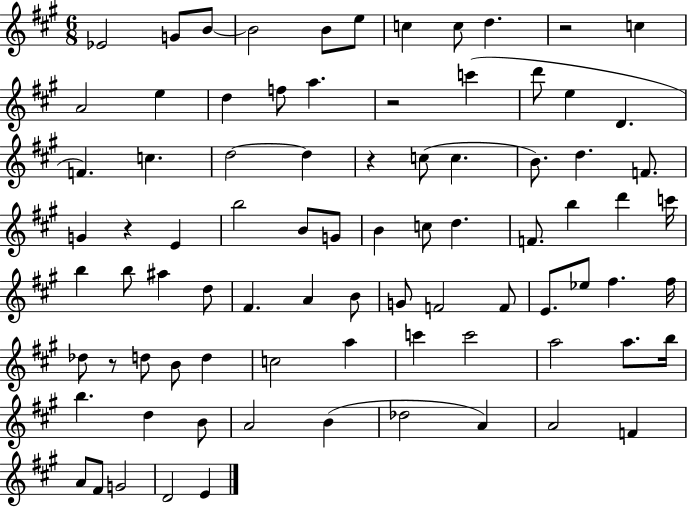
Eb4/h G4/e B4/e B4/h B4/e E5/e C5/q C5/e D5/q. R/h C5/q A4/h E5/q D5/q F5/e A5/q. R/h C6/q D6/e E5/q D4/q. F4/q. C5/q. D5/h D5/q R/q C5/e C5/q. B4/e. D5/q. F4/e. G4/q R/q E4/q B5/h B4/e G4/e B4/q C5/e D5/q. F4/e. B5/q D6/q C6/s B5/q B5/e A#5/q D5/e F#4/q. A4/q B4/e G4/e F4/h F4/e E4/e. Eb5/e F#5/q. F#5/s Db5/e R/e D5/e B4/e D5/q C5/h A5/q C6/q C6/h A5/h A5/e. B5/s B5/q. D5/q B4/e A4/h B4/q Db5/h A4/q A4/h F4/q A4/e F#4/e G4/h D4/h E4/q